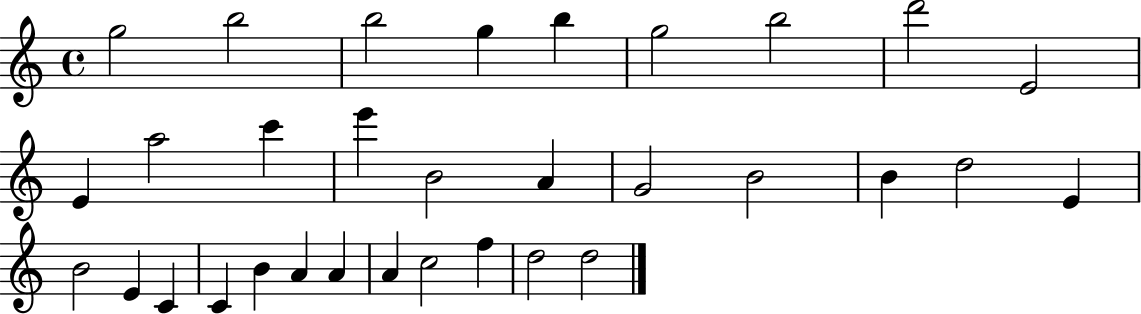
{
  \clef treble
  \time 4/4
  \defaultTimeSignature
  \key c \major
  g''2 b''2 | b''2 g''4 b''4 | g''2 b''2 | d'''2 e'2 | \break e'4 a''2 c'''4 | e'''4 b'2 a'4 | g'2 b'2 | b'4 d''2 e'4 | \break b'2 e'4 c'4 | c'4 b'4 a'4 a'4 | a'4 c''2 f''4 | d''2 d''2 | \break \bar "|."
}